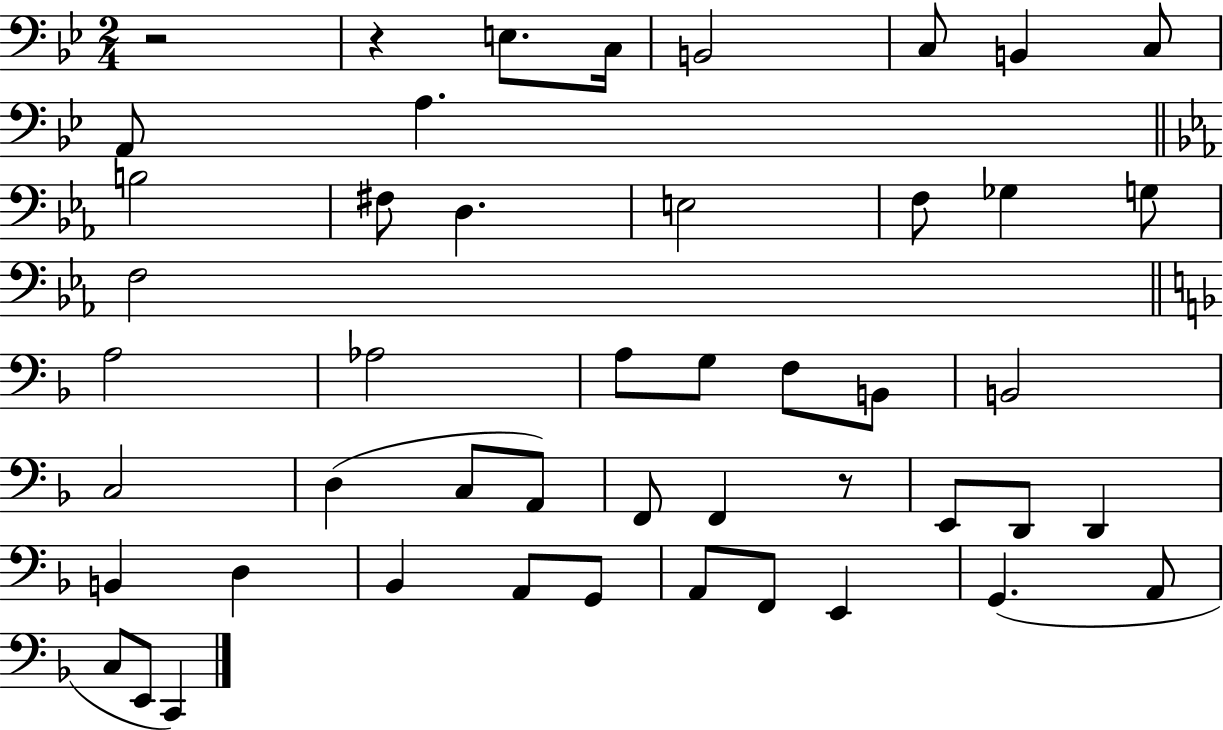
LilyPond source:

{
  \clef bass
  \numericTimeSignature
  \time 2/4
  \key bes \major
  r2 | r4 e8. c16 | b,2 | c8 b,4 c8 | \break a,8 a4. | \bar "||" \break \key c \minor b2 | fis8 d4. | e2 | f8 ges4 g8 | \break f2 | \bar "||" \break \key d \minor a2 | aes2 | a8 g8 f8 b,8 | b,2 | \break c2 | d4( c8 a,8) | f,8 f,4 r8 | e,8 d,8 d,4 | \break b,4 d4 | bes,4 a,8 g,8 | a,8 f,8 e,4 | g,4.( a,8 | \break c8 e,8 c,4) | \bar "|."
}